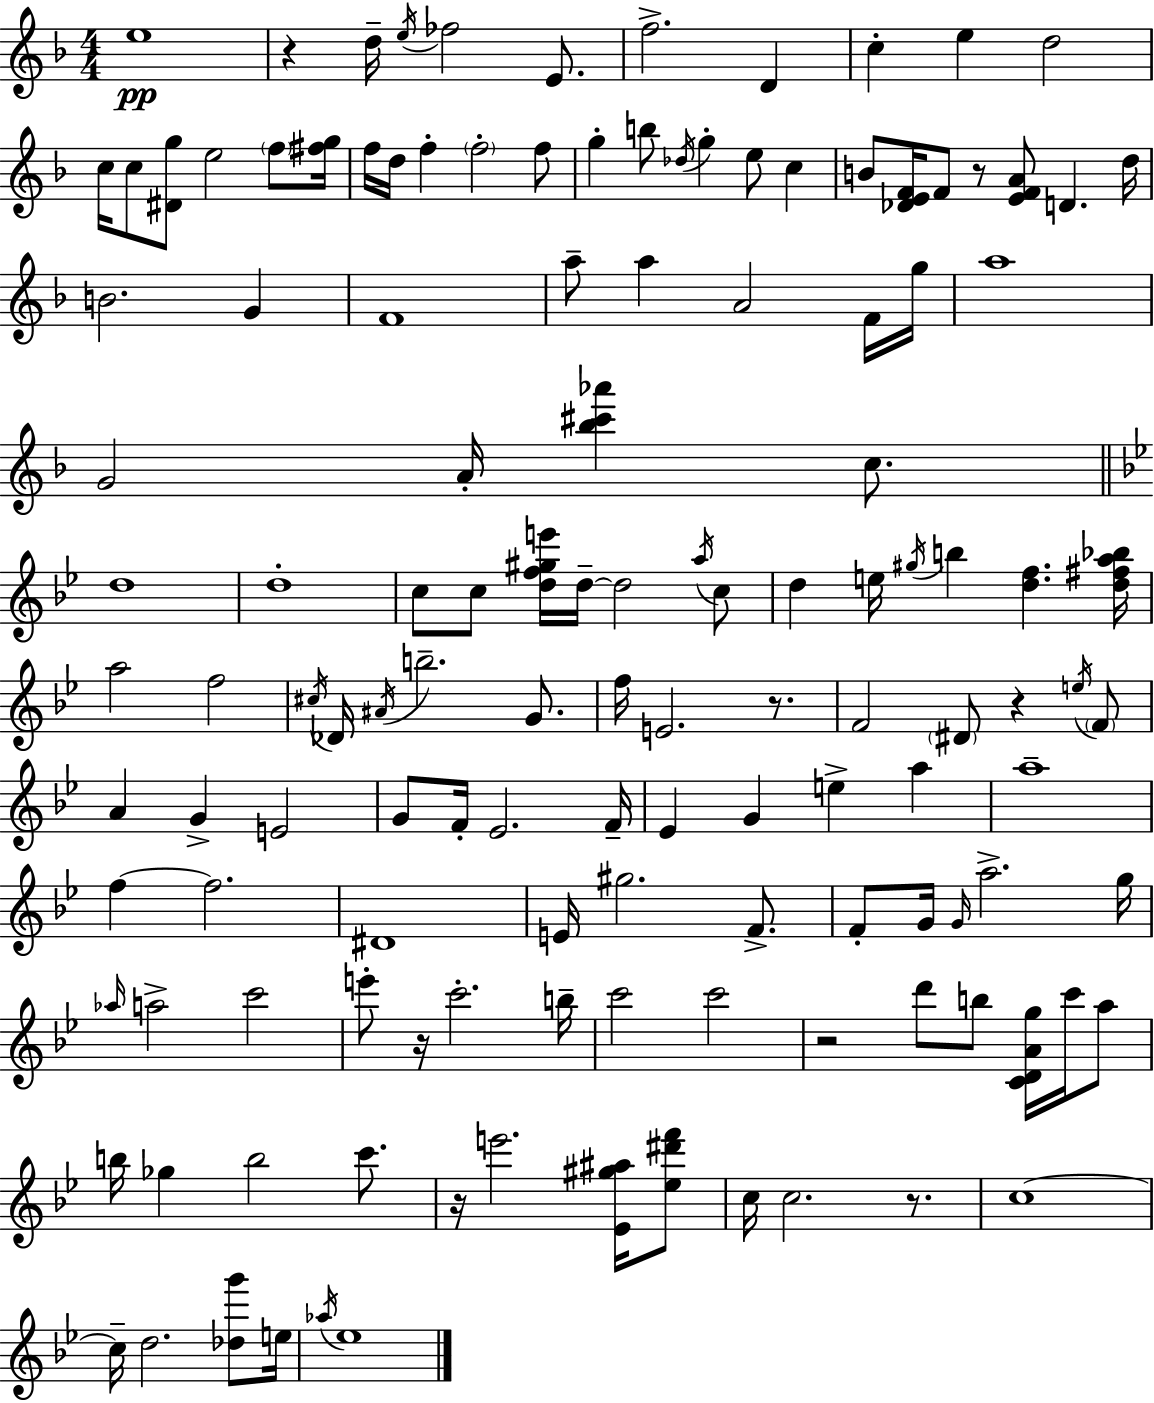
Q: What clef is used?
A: treble